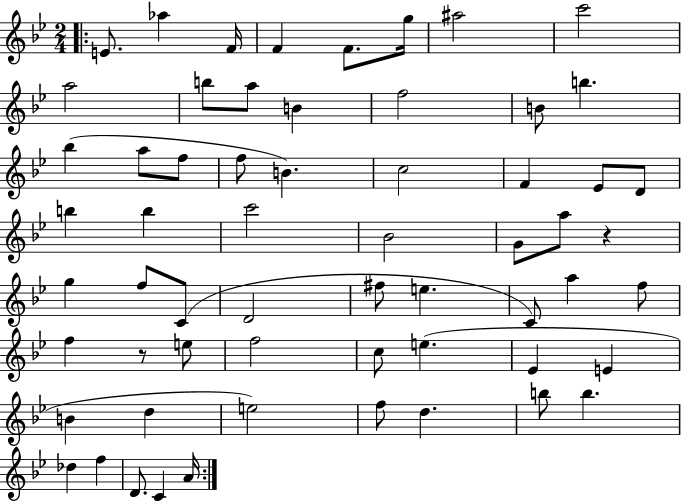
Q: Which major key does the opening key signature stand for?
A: Bb major